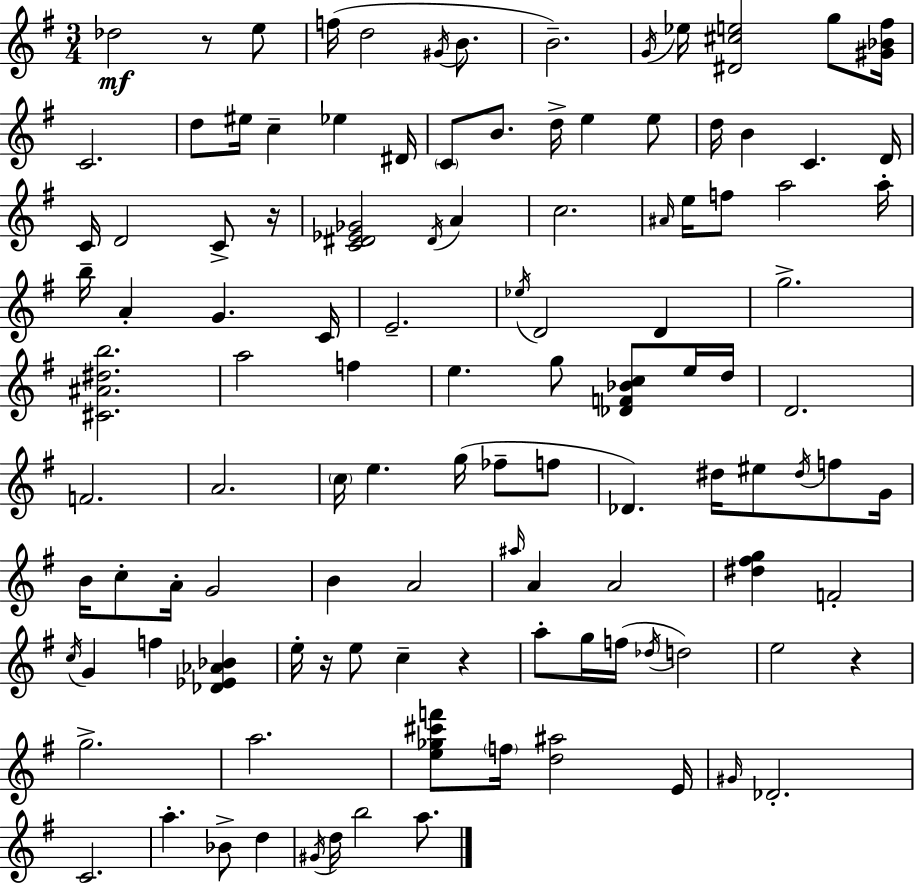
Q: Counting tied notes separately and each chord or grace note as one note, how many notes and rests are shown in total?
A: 115